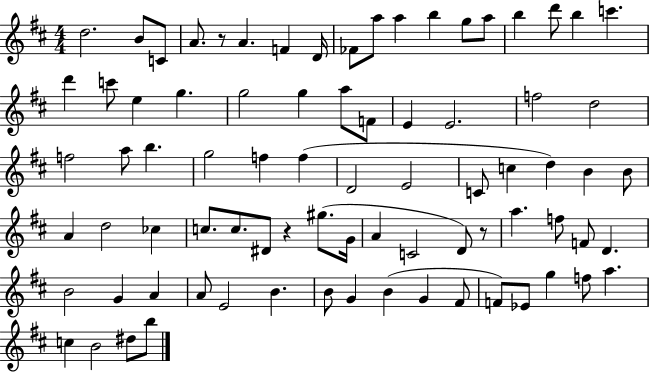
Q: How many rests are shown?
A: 3